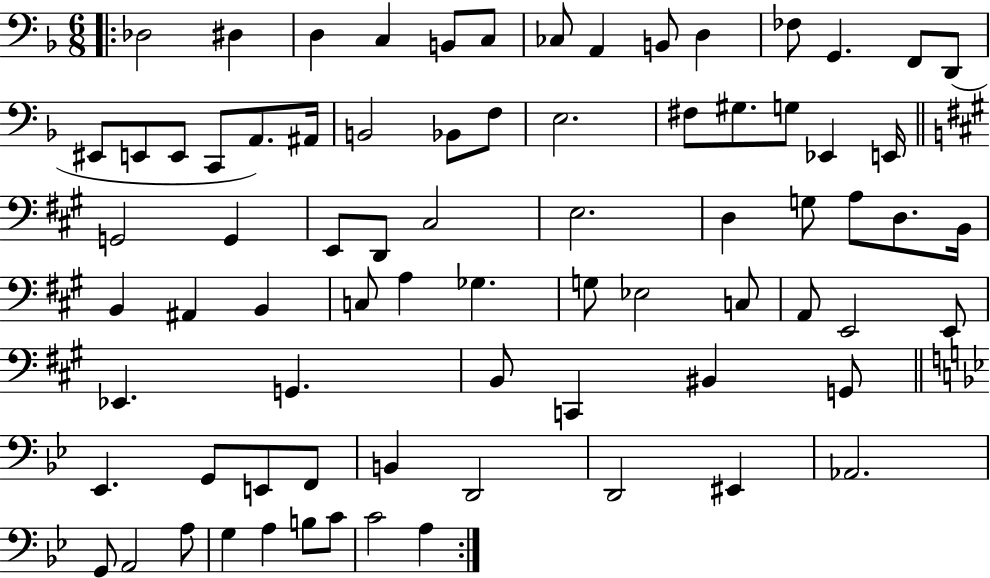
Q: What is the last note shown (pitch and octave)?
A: A3